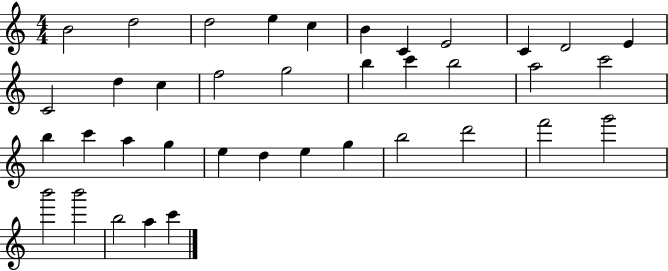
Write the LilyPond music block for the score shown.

{
  \clef treble
  \numericTimeSignature
  \time 4/4
  \key c \major
  b'2 d''2 | d''2 e''4 c''4 | b'4 c'4 e'2 | c'4 d'2 e'4 | \break c'2 d''4 c''4 | f''2 g''2 | b''4 c'''4 b''2 | a''2 c'''2 | \break b''4 c'''4 a''4 g''4 | e''4 d''4 e''4 g''4 | b''2 d'''2 | f'''2 g'''2 | \break b'''2 b'''2 | b''2 a''4 c'''4 | \bar "|."
}